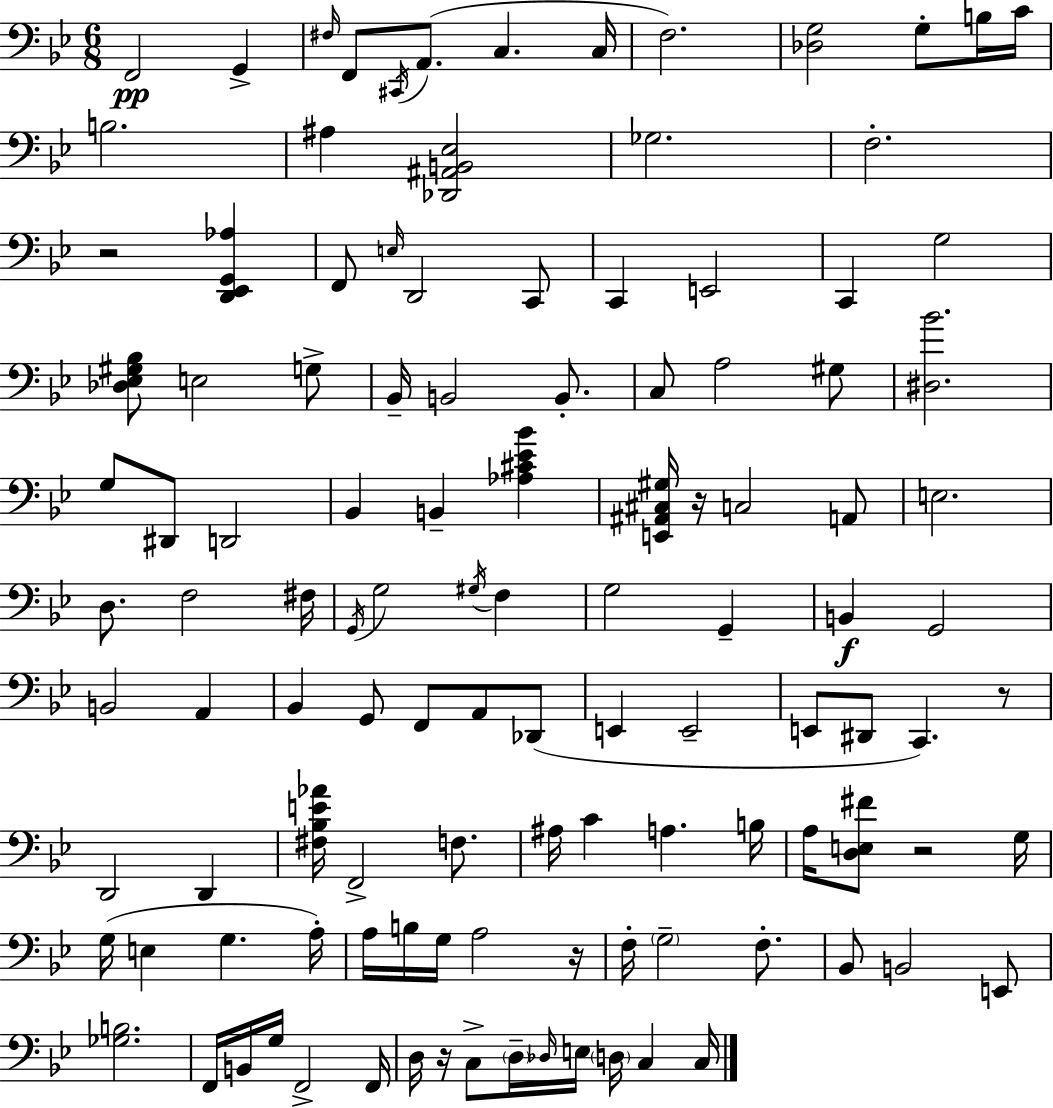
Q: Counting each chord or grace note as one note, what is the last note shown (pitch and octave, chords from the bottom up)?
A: C3